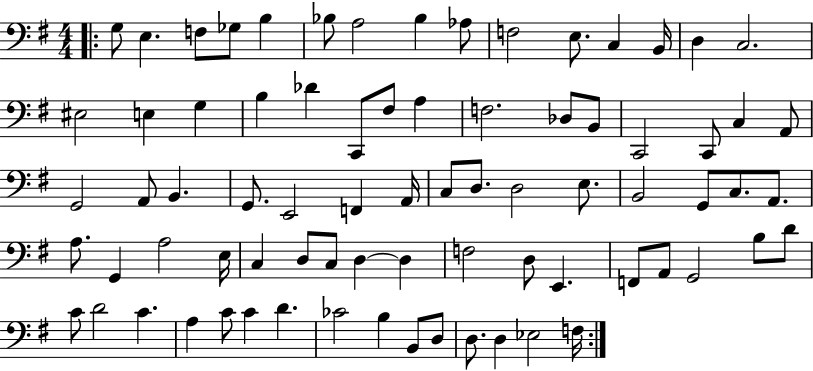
X:1
T:
M:4/4
L:1/8
K:G clef=bass
|: G, E,3 =F, _G, B,2 | _B, A,4 _B,2 _A, | =F,4 E,3/2 C,2 B,,/2 | D,2 C,6 |
^E,4 =E,2 G,2 | B,2 _D2 C,, F, A,2 | =F,6 _D, B,, | C,,4 C,, C,2 A,, |
G,,4 A,, B,,3 | G,,3/2 E,,4 =F,,2 A,,/2 | C, D,3/2 D,4 E,3/2 | B,,4 G,, C,3/2 A,,3/2 |
A,3/2 G,,2 A,4 E,/2 | C,2 D, C, D,2- D,2 | =F,4 D, E,,3 | =F,, A,, G,,4 B, D |
C D4 C3 | A,2 C C2 D3 | _C4 B,2 B,, D, | D,3/2 D,2 _E,4 =F,/2 :|